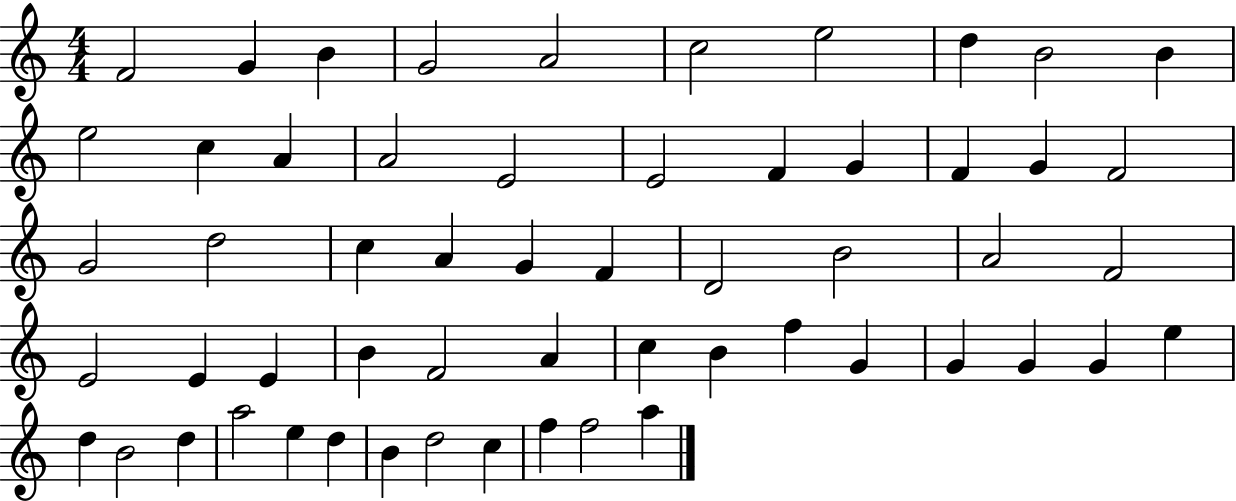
F4/h G4/q B4/q G4/h A4/h C5/h E5/h D5/q B4/h B4/q E5/h C5/q A4/q A4/h E4/h E4/h F4/q G4/q F4/q G4/q F4/h G4/h D5/h C5/q A4/q G4/q F4/q D4/h B4/h A4/h F4/h E4/h E4/q E4/q B4/q F4/h A4/q C5/q B4/q F5/q G4/q G4/q G4/q G4/q E5/q D5/q B4/h D5/q A5/h E5/q D5/q B4/q D5/h C5/q F5/q F5/h A5/q